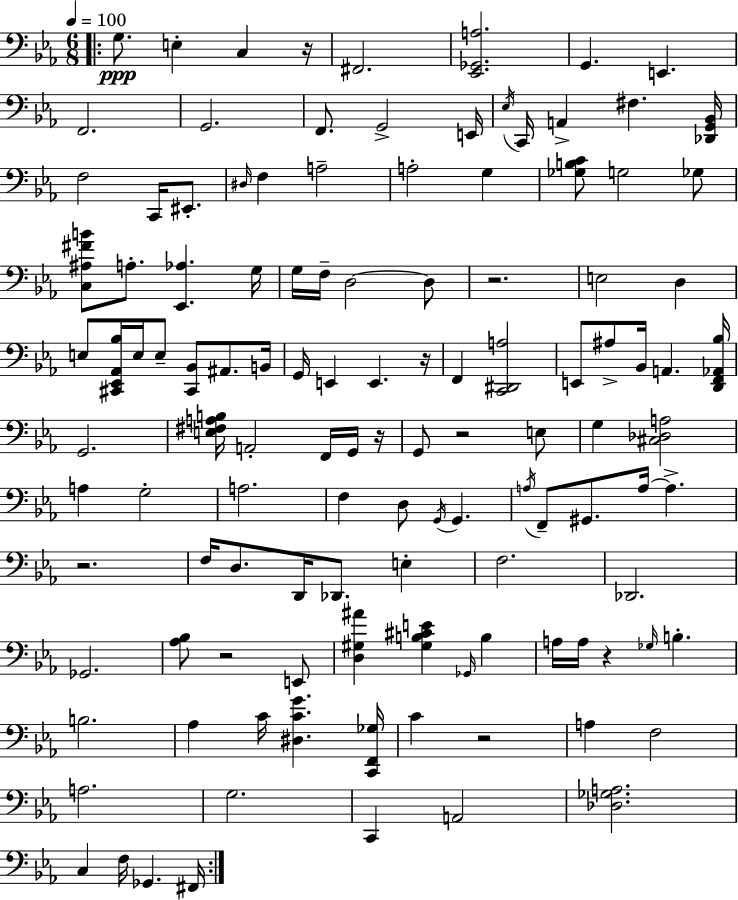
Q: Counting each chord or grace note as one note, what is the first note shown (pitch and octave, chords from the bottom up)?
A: G3